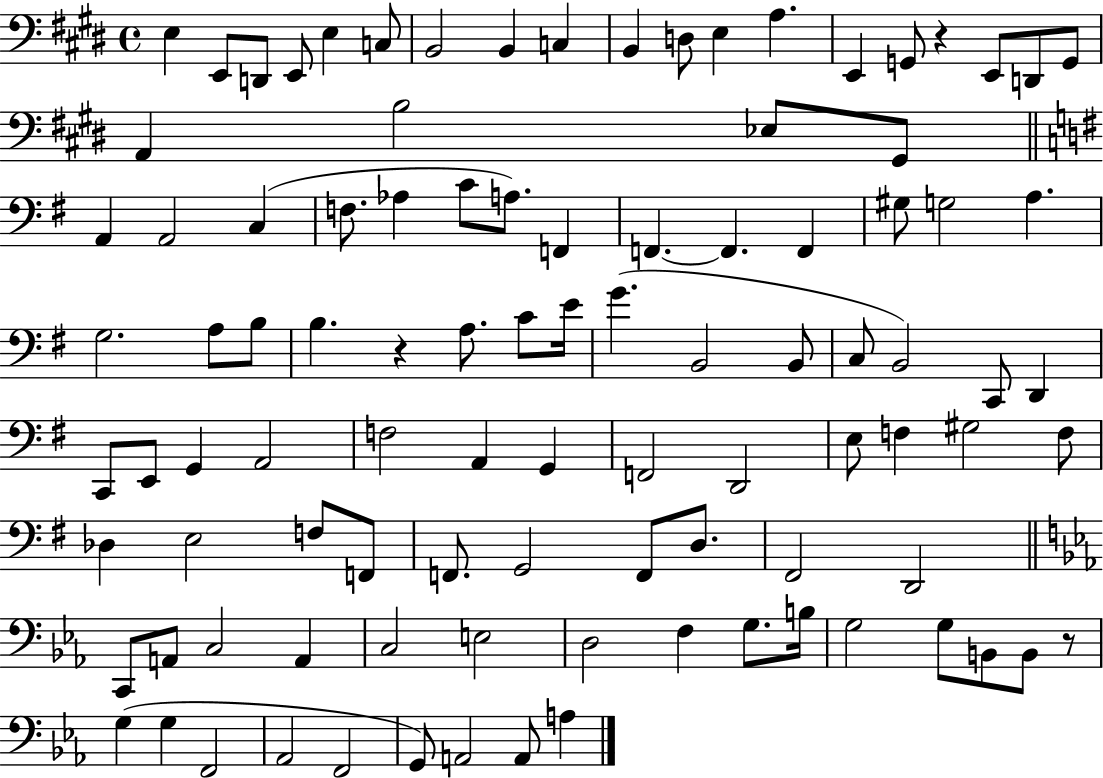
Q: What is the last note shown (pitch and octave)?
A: A3